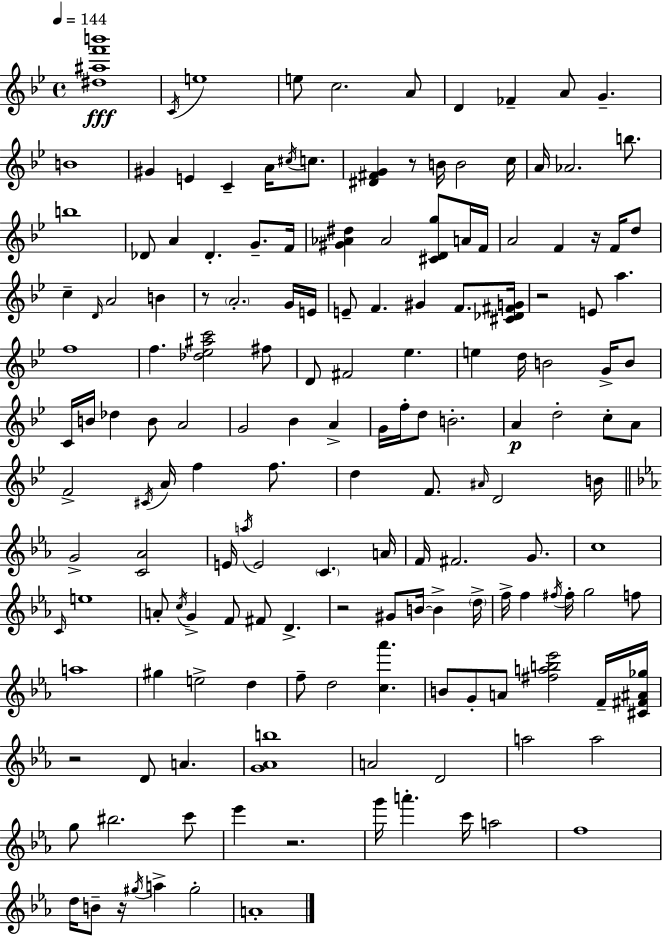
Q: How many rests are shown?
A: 8